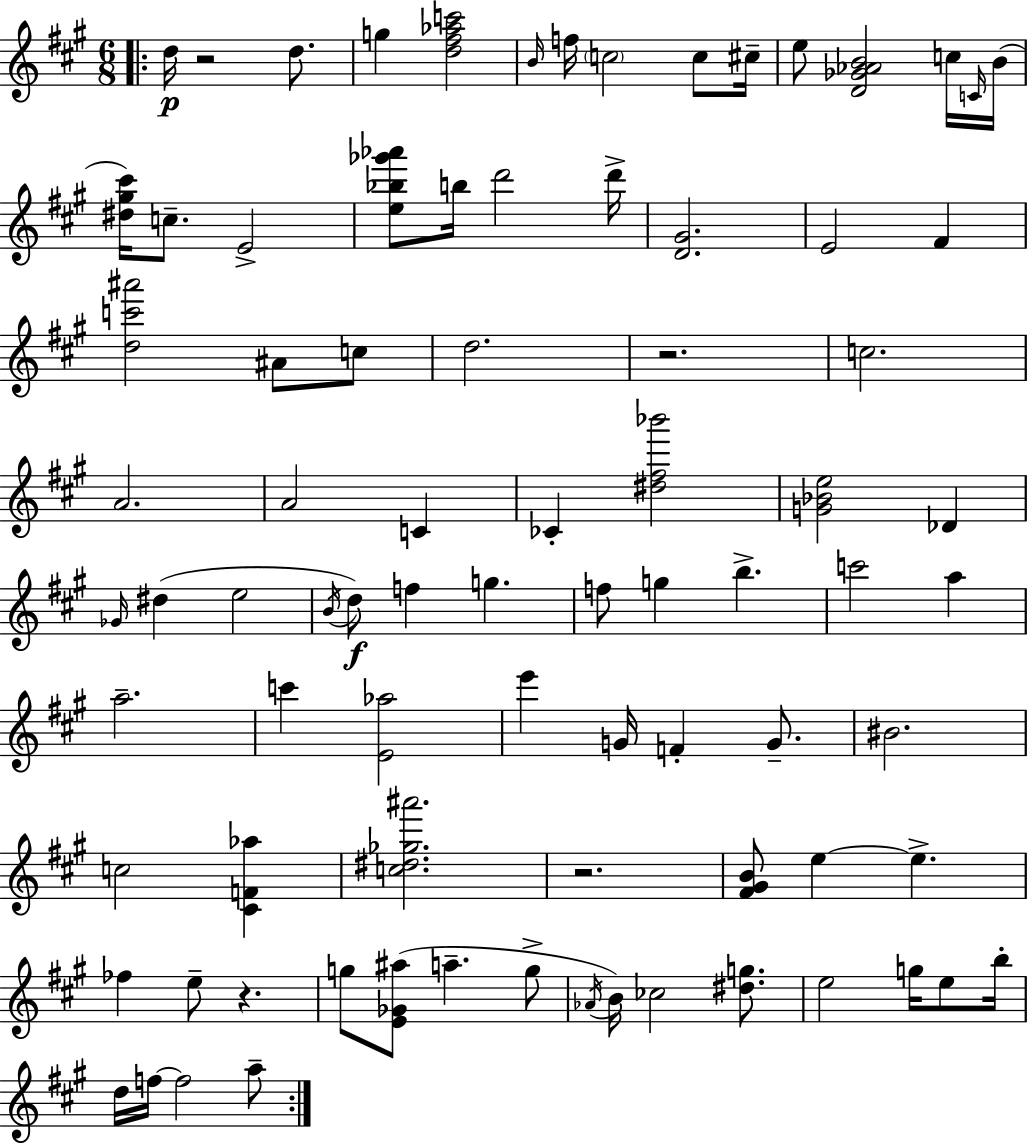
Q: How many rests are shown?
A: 4